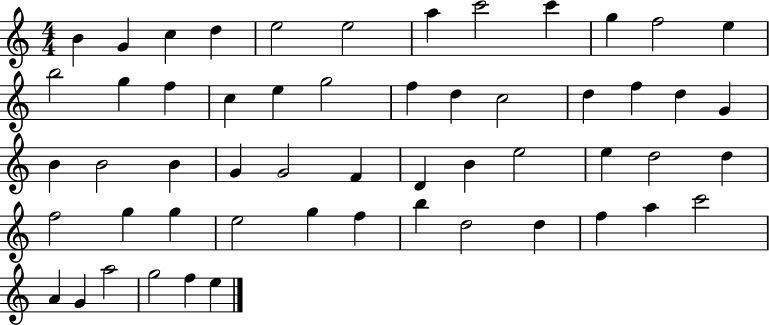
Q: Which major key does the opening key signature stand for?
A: C major